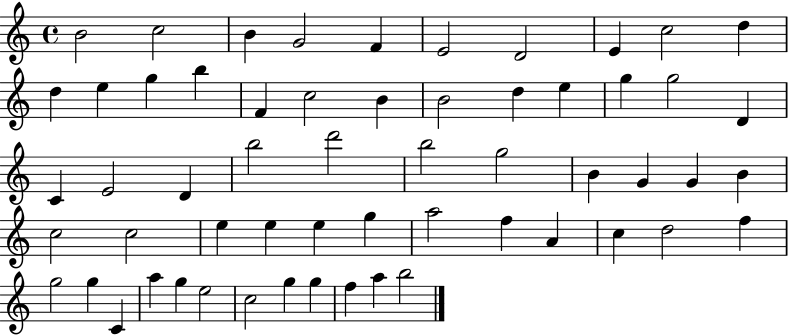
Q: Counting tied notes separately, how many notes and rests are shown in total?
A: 58